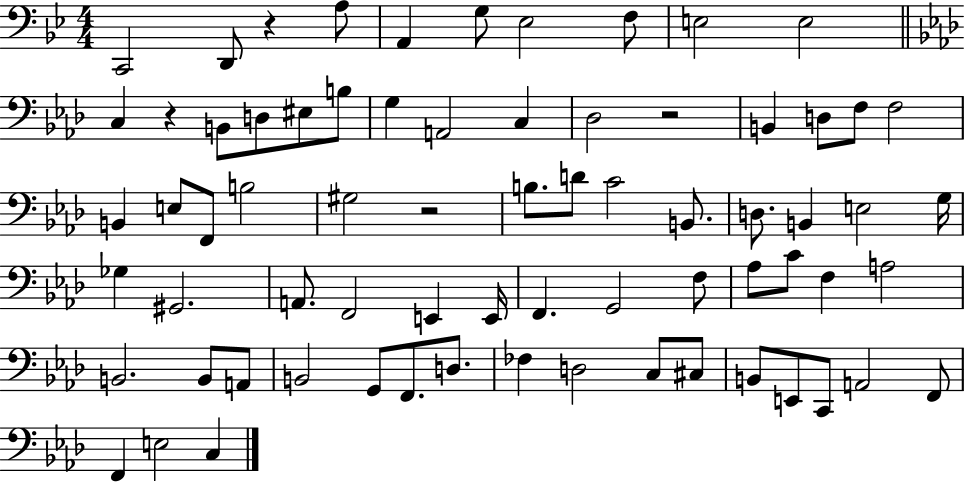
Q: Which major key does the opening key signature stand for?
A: Bb major